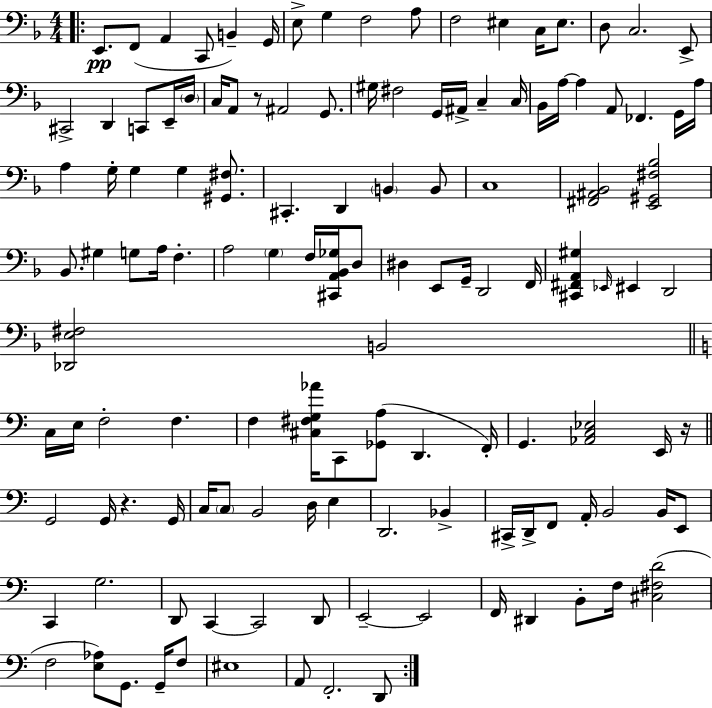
E2/e. F2/e A2/q C2/e B2/q G2/s E3/e G3/q F3/h A3/e F3/h E#3/q C3/s E#3/e. D3/e C3/h. E2/e C#2/h D2/q C2/e E2/s D3/s C3/s A2/e R/e A#2/h G2/e. G#3/s F#3/h G2/s A#2/s C3/q C3/s Bb2/s A3/s A3/q A2/e Fb2/q. G2/s A3/s A3/q G3/s G3/q G3/q [G#2,F#3]/e. C#2/q. D2/q B2/q B2/e C3/w [F#2,A#2,Bb2]/h [E2,G#2,F#3,Bb3]/h Bb2/e. G#3/q G3/e A3/s F3/q. A3/h G3/q F3/s [C#2,A2,Bb2,Gb3]/s D3/e D#3/q E2/e G2/s D2/h F2/s [C#2,F#2,A2,G#3]/q {Eb2/s} E#2/q D2/h [Db2,E3,F#3]/h B2/h C3/s E3/s F3/h F3/q. F3/q [C#3,F#3,G3,Ab4]/s C2/e [Gb2,A3]/e D2/q. F2/s G2/q. [Ab2,C3,Eb3]/h E2/s R/s G2/h G2/s R/q. G2/s C3/s C3/e B2/h D3/s E3/q D2/h. Bb2/q C#2/s D2/s F2/e A2/s B2/h B2/s E2/e C2/q G3/h. D2/e C2/q C2/h D2/e E2/h E2/h F2/s D#2/q B2/e F3/s [C#3,F#3,D4]/h F3/h [E3,Ab3]/e G2/e. G2/s F3/e E#3/w A2/e F2/h. D2/e